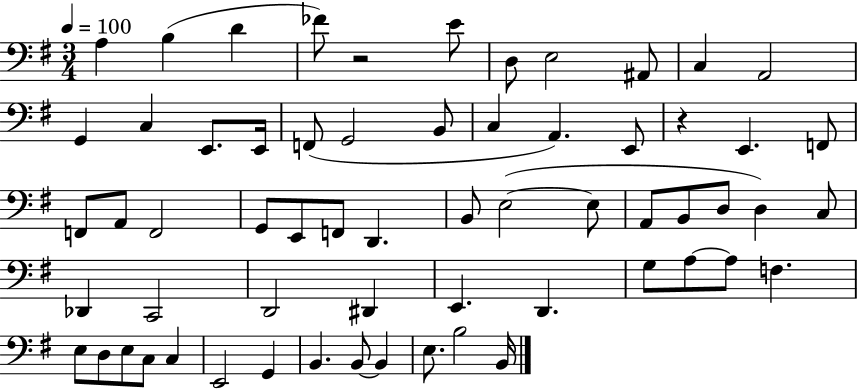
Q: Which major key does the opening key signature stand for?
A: G major